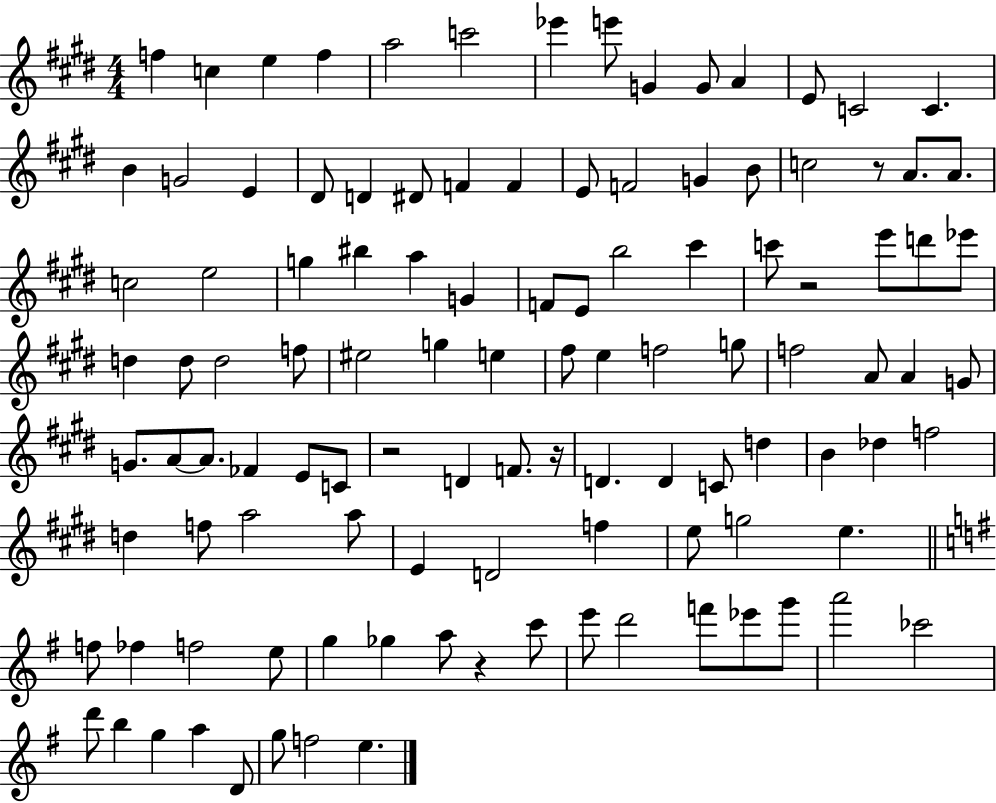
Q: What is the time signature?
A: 4/4